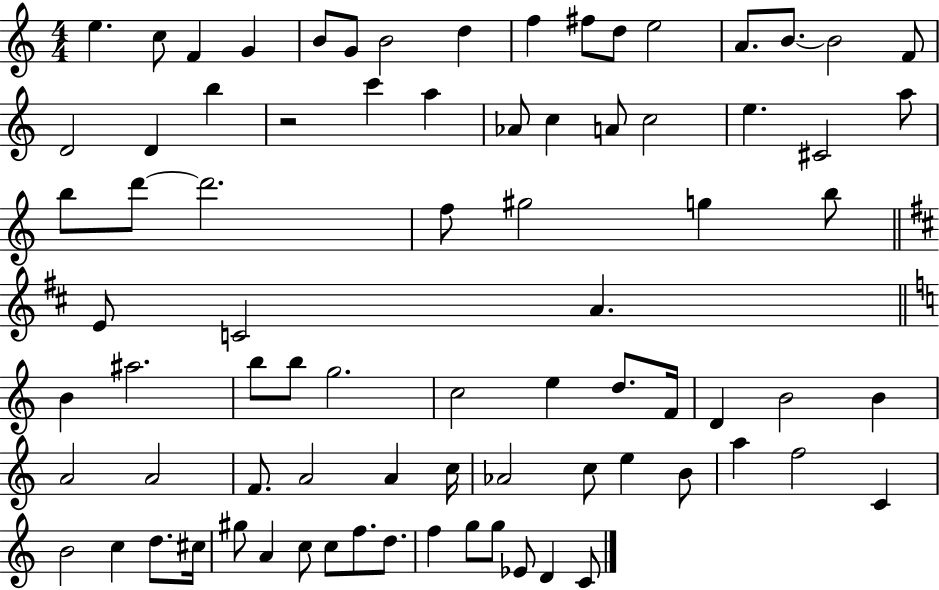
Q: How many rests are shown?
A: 1